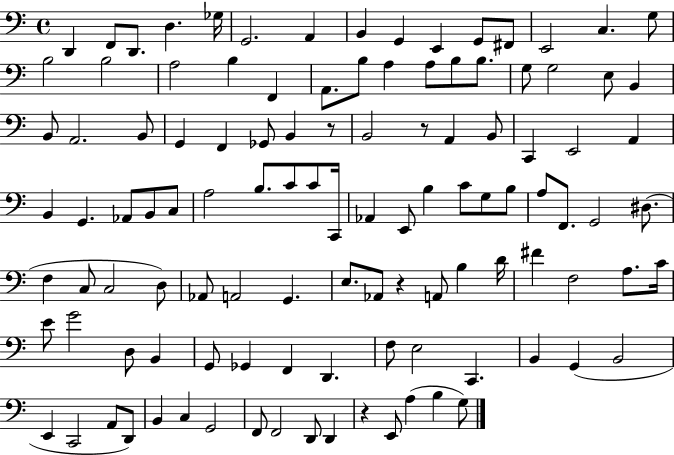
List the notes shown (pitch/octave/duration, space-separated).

D2/q F2/e D2/e. D3/q. Gb3/s G2/h. A2/q B2/q G2/q E2/q G2/e F#2/e E2/h C3/q. G3/e B3/h B3/h A3/h B3/q F2/q A2/e. B3/e A3/q A3/e B3/e B3/e. G3/e G3/h E3/e B2/q B2/e A2/h. B2/e G2/q F2/q Gb2/e B2/q R/e B2/h R/e A2/q B2/e C2/q E2/h A2/q B2/q G2/q. Ab2/e B2/e C3/e A3/h B3/e. C4/e C4/e C2/s Ab2/q E2/e B3/q C4/e G3/e B3/e A3/e F2/e. G2/h D#3/e. F3/q C3/e C3/h D3/e Ab2/e A2/h G2/q. E3/e. Ab2/e R/q A2/e B3/q D4/s F#4/q F3/h A3/e. C4/s E4/e G4/h D3/e B2/q G2/e Gb2/q F2/q D2/q. F3/e E3/h C2/q. B2/q G2/q B2/h E2/q C2/h A2/e D2/e B2/q C3/q G2/h F2/e F2/h D2/e D2/q R/q E2/e A3/q B3/q G3/e